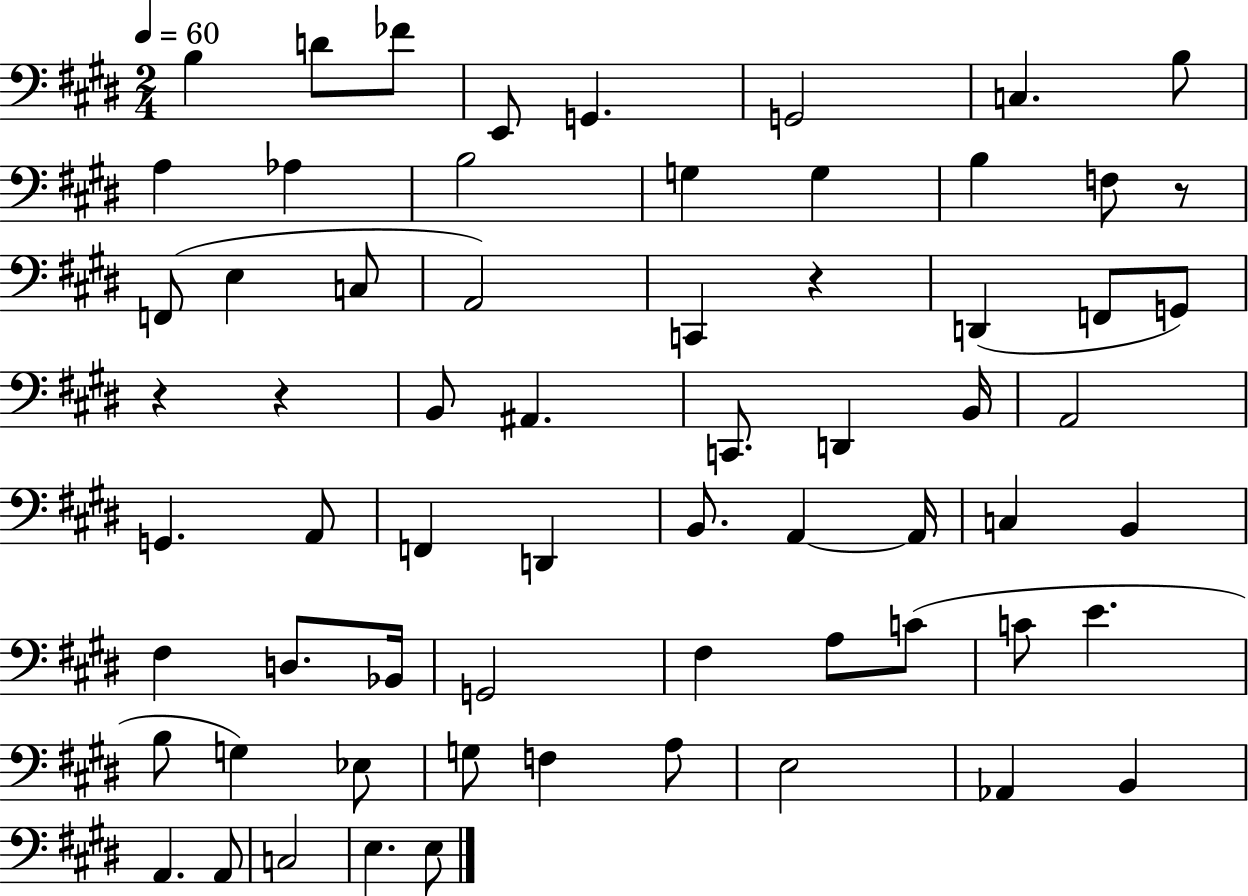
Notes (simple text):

B3/q D4/e Fb4/e E2/e G2/q. G2/h C3/q. B3/e A3/q Ab3/q B3/h G3/q G3/q B3/q F3/e R/e F2/e E3/q C3/e A2/h C2/q R/q D2/q F2/e G2/e R/q R/q B2/e A#2/q. C2/e. D2/q B2/s A2/h G2/q. A2/e F2/q D2/q B2/e. A2/q A2/s C3/q B2/q F#3/q D3/e. Bb2/s G2/h F#3/q A3/e C4/e C4/e E4/q. B3/e G3/q Eb3/e G3/e F3/q A3/e E3/h Ab2/q B2/q A2/q. A2/e C3/h E3/q. E3/e